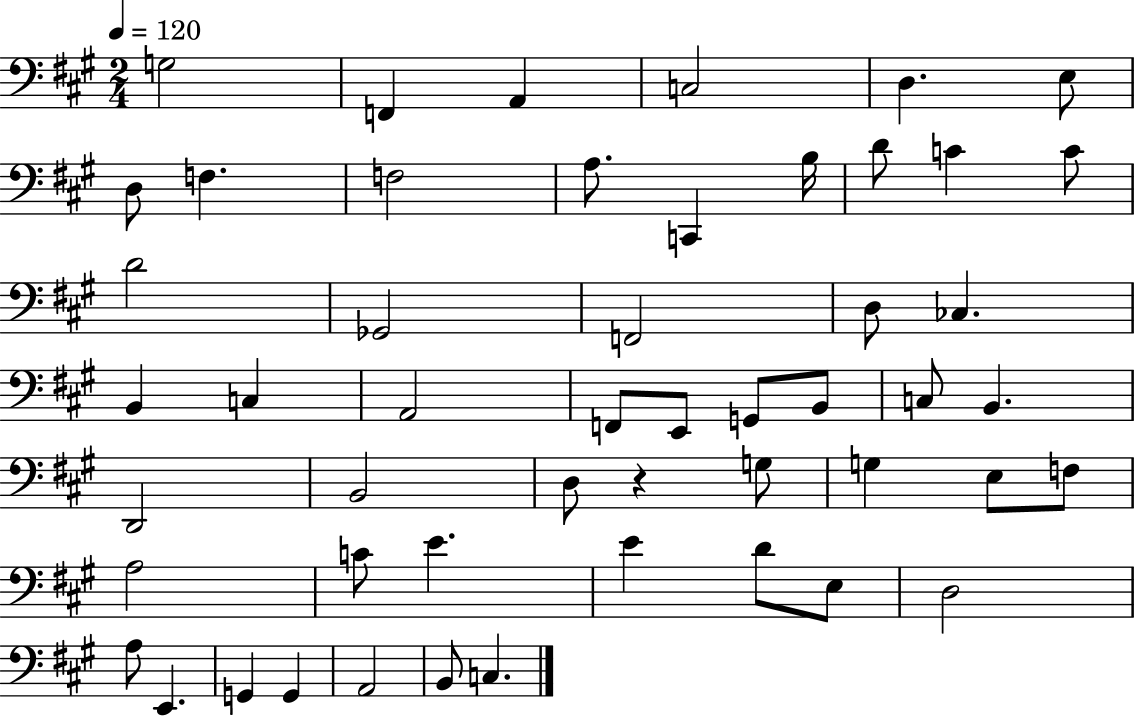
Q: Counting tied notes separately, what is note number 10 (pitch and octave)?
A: A3